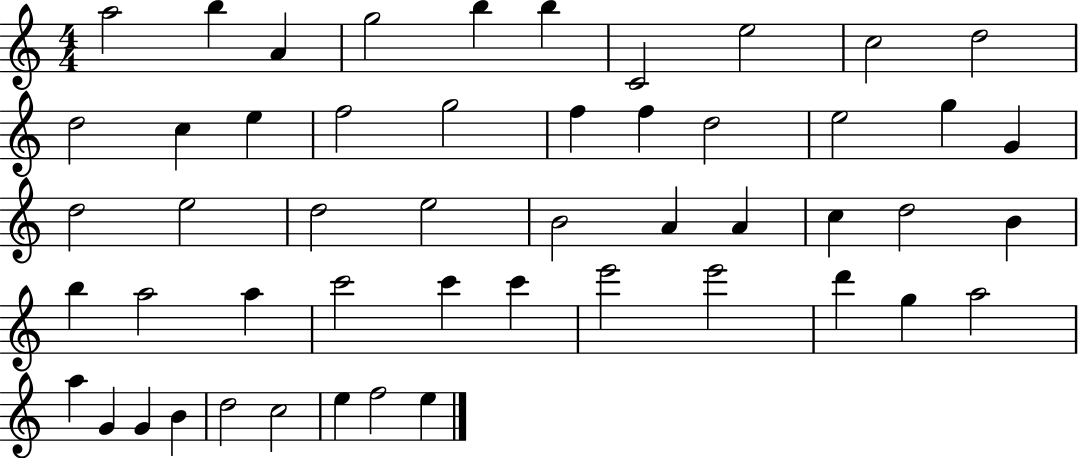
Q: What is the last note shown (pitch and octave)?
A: E5